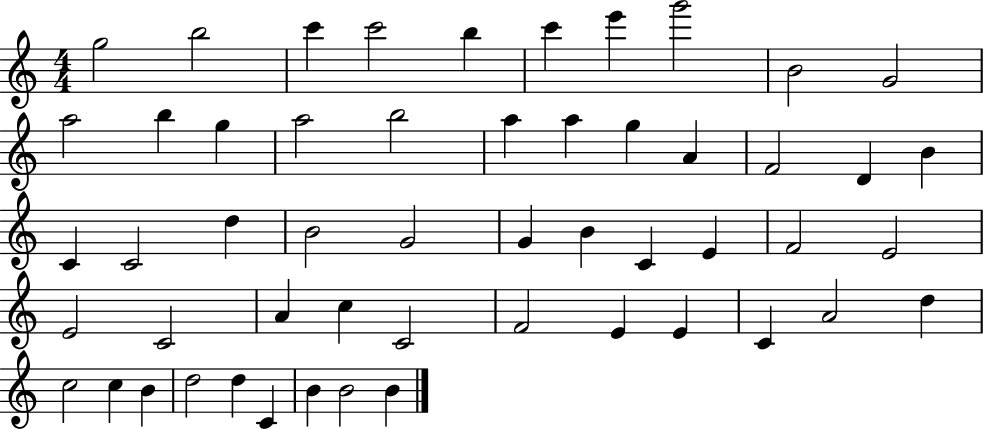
{
  \clef treble
  \numericTimeSignature
  \time 4/4
  \key c \major
  g''2 b''2 | c'''4 c'''2 b''4 | c'''4 e'''4 g'''2 | b'2 g'2 | \break a''2 b''4 g''4 | a''2 b''2 | a''4 a''4 g''4 a'4 | f'2 d'4 b'4 | \break c'4 c'2 d''4 | b'2 g'2 | g'4 b'4 c'4 e'4 | f'2 e'2 | \break e'2 c'2 | a'4 c''4 c'2 | f'2 e'4 e'4 | c'4 a'2 d''4 | \break c''2 c''4 b'4 | d''2 d''4 c'4 | b'4 b'2 b'4 | \bar "|."
}